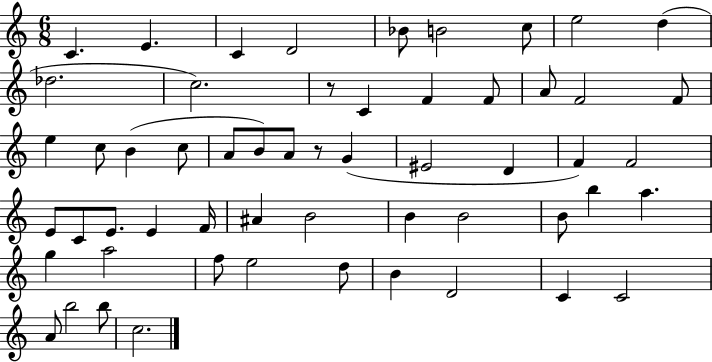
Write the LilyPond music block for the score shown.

{
  \clef treble
  \numericTimeSignature
  \time 6/8
  \key c \major
  c'4. e'4. | c'4 d'2 | bes'8 b'2 c''8 | e''2 d''4( | \break des''2. | c''2.) | r8 c'4 f'4 f'8 | a'8 f'2 f'8 | \break e''4 c''8 b'4( c''8 | a'8 b'8) a'8 r8 g'4( | eis'2 d'4 | f'4) f'2 | \break e'8 c'8 e'8. e'4 f'16 | ais'4 b'2 | b'4 b'2 | b'8 b''4 a''4. | \break g''4 a''2 | f''8 e''2 d''8 | b'4 d'2 | c'4 c'2 | \break a'8 b''2 b''8 | c''2. | \bar "|."
}